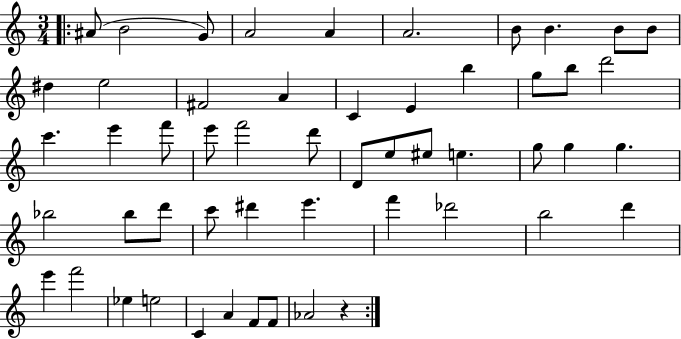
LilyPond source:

{
  \clef treble
  \numericTimeSignature
  \time 3/4
  \key c \major
  \repeat volta 2 { \bar ".|:" ais'8( b'2 g'8) | a'2 a'4 | a'2. | b'8 b'4. b'8 b'8 | \break dis''4 e''2 | fis'2 a'4 | c'4 e'4 b''4 | g''8 b''8 d'''2 | \break c'''4. e'''4 f'''8 | e'''8 f'''2 d'''8 | d'8 e''8 eis''8 e''4. | g''8 g''4 g''4. | \break bes''2 bes''8 d'''8 | c'''8 dis'''4 e'''4. | f'''4 des'''2 | b''2 d'''4 | \break e'''4 f'''2 | ees''4 e''2 | c'4 a'4 f'8 f'8 | aes'2 r4 | \break }
}